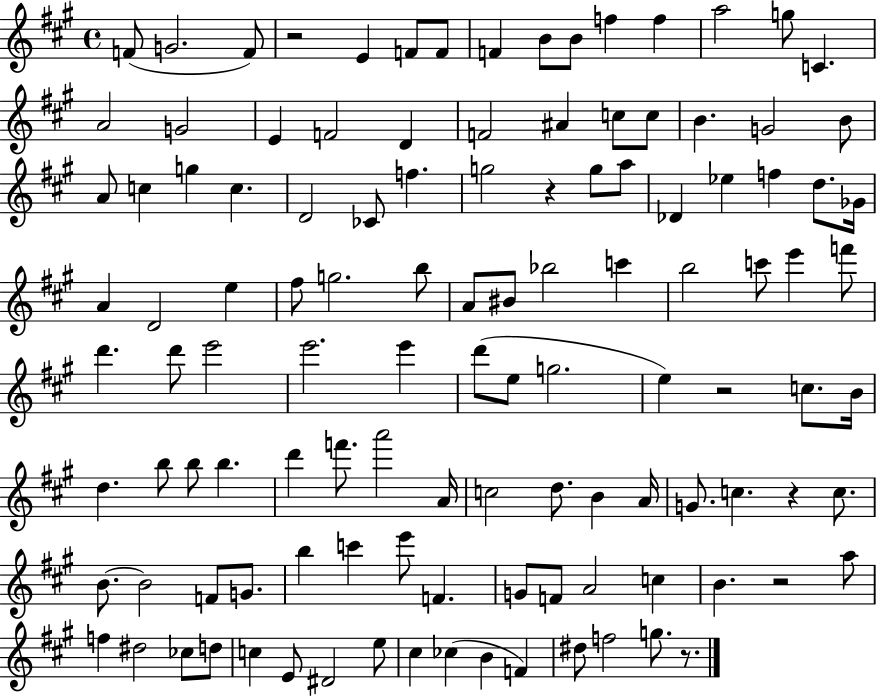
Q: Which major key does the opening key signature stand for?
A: A major